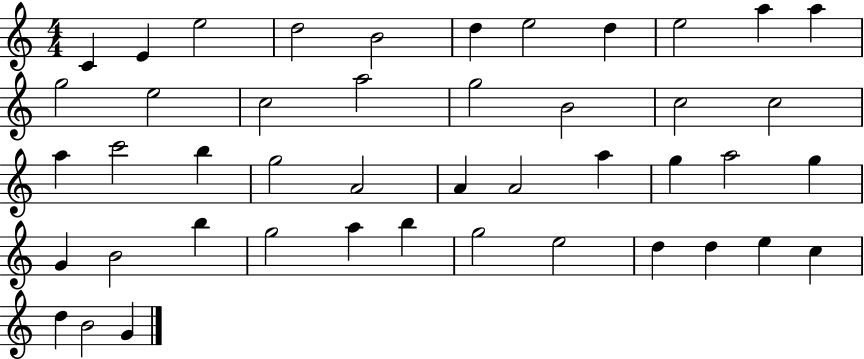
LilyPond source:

{
  \clef treble
  \numericTimeSignature
  \time 4/4
  \key c \major
  c'4 e'4 e''2 | d''2 b'2 | d''4 e''2 d''4 | e''2 a''4 a''4 | \break g''2 e''2 | c''2 a''2 | g''2 b'2 | c''2 c''2 | \break a''4 c'''2 b''4 | g''2 a'2 | a'4 a'2 a''4 | g''4 a''2 g''4 | \break g'4 b'2 b''4 | g''2 a''4 b''4 | g''2 e''2 | d''4 d''4 e''4 c''4 | \break d''4 b'2 g'4 | \bar "|."
}